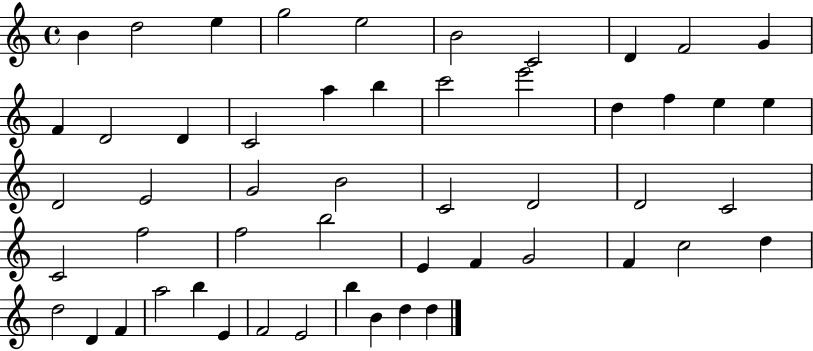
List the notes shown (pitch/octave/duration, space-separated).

B4/q D5/h E5/q G5/h E5/h B4/h C4/h D4/q F4/h G4/q F4/q D4/h D4/q C4/h A5/q B5/q C6/h E6/h D5/q F5/q E5/q E5/q D4/h E4/h G4/h B4/h C4/h D4/h D4/h C4/h C4/h F5/h F5/h B5/h E4/q F4/q G4/h F4/q C5/h D5/q D5/h D4/q F4/q A5/h B5/q E4/q F4/h E4/h B5/q B4/q D5/q D5/q